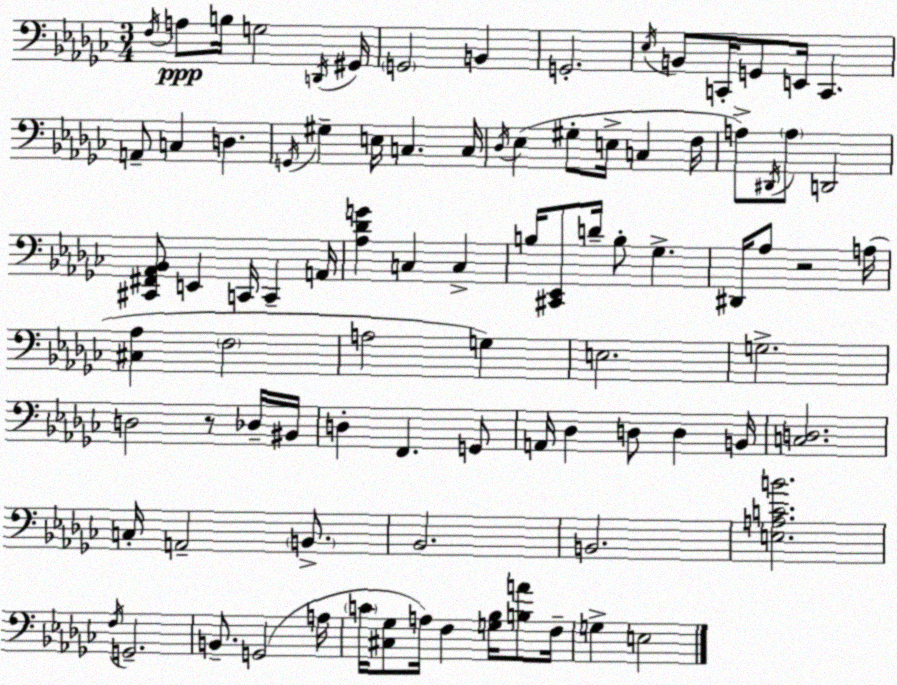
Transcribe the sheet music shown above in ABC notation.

X:1
T:
M:3/4
L:1/8
K:Ebm clef=bass
{/F,/2} !ppp!=A, =B,/2 =G,4 {/=D,,/2} ^G,,/2 | =G,,4 =B,,2 | .=G,,6 | {/E,/2} =B,, .=C,,/2 =G,, =E,,/2 =C,,3 |
!tenuto!=A,, =C,2 =D,3 | {/=G,,/2} !tenuto!^G,2 =E,/2 =C,3 =C,/2 | {/D,/2} (E,2 .^G, !accent!=E,/2 =C,2 F,/2 | !accent!=A,) {/^D,,/2} =A, =D,,4 |
[^C,,^F,,A,,B,,] =E,,2 =C,,/2 !tenuto!=C,,2 =A,,/2 | [A,D=G]2 =C,2 !accent!=C,2 | =B,/2 [^C,,E,,] !tenuto!=D/2 .=B, !accent!G,3 | ^D,,/2 A, z4 (=A,/2 |
[^C,A,]2 F,4 | =A,4 =G,2) | =E,6 | !accent!=G,6 |
=D,4 z !tenuto!_D,/2 ^B,,/2 | .=D,2 F,,3 =G,, | =A,,/2 D,2 =D, =D,2 =B,,/2 | [=C,=D,]6 |
.=C,/2 !tenuto!=A,,4 !accent!=B,,3/2 | B,,6 | =B,,6 | [=E,=A,=C=B]6 |
{/F,/2} !tenuto!=G,,6 | !tenuto!=B,,3/2 (=G,,4 =A,/2 | =C/2 [^C,G,] =A,/2) F,2 [=G,B,]/2 [=B,=A] !tenuto!F,/2 | !accent!=G,2 =E,4 |]